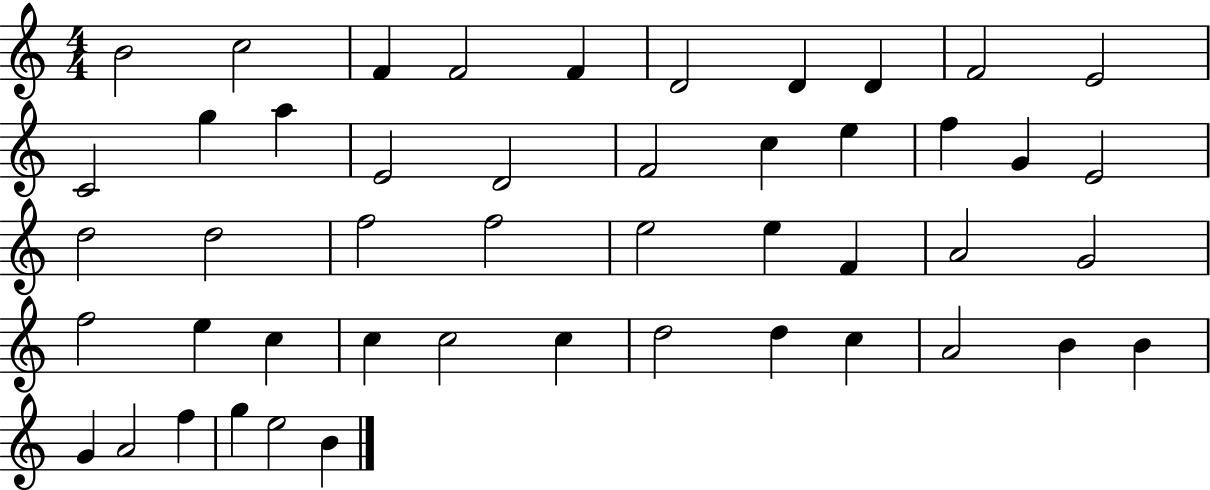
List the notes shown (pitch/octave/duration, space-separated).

B4/h C5/h F4/q F4/h F4/q D4/h D4/q D4/q F4/h E4/h C4/h G5/q A5/q E4/h D4/h F4/h C5/q E5/q F5/q G4/q E4/h D5/h D5/h F5/h F5/h E5/h E5/q F4/q A4/h G4/h F5/h E5/q C5/q C5/q C5/h C5/q D5/h D5/q C5/q A4/h B4/q B4/q G4/q A4/h F5/q G5/q E5/h B4/q